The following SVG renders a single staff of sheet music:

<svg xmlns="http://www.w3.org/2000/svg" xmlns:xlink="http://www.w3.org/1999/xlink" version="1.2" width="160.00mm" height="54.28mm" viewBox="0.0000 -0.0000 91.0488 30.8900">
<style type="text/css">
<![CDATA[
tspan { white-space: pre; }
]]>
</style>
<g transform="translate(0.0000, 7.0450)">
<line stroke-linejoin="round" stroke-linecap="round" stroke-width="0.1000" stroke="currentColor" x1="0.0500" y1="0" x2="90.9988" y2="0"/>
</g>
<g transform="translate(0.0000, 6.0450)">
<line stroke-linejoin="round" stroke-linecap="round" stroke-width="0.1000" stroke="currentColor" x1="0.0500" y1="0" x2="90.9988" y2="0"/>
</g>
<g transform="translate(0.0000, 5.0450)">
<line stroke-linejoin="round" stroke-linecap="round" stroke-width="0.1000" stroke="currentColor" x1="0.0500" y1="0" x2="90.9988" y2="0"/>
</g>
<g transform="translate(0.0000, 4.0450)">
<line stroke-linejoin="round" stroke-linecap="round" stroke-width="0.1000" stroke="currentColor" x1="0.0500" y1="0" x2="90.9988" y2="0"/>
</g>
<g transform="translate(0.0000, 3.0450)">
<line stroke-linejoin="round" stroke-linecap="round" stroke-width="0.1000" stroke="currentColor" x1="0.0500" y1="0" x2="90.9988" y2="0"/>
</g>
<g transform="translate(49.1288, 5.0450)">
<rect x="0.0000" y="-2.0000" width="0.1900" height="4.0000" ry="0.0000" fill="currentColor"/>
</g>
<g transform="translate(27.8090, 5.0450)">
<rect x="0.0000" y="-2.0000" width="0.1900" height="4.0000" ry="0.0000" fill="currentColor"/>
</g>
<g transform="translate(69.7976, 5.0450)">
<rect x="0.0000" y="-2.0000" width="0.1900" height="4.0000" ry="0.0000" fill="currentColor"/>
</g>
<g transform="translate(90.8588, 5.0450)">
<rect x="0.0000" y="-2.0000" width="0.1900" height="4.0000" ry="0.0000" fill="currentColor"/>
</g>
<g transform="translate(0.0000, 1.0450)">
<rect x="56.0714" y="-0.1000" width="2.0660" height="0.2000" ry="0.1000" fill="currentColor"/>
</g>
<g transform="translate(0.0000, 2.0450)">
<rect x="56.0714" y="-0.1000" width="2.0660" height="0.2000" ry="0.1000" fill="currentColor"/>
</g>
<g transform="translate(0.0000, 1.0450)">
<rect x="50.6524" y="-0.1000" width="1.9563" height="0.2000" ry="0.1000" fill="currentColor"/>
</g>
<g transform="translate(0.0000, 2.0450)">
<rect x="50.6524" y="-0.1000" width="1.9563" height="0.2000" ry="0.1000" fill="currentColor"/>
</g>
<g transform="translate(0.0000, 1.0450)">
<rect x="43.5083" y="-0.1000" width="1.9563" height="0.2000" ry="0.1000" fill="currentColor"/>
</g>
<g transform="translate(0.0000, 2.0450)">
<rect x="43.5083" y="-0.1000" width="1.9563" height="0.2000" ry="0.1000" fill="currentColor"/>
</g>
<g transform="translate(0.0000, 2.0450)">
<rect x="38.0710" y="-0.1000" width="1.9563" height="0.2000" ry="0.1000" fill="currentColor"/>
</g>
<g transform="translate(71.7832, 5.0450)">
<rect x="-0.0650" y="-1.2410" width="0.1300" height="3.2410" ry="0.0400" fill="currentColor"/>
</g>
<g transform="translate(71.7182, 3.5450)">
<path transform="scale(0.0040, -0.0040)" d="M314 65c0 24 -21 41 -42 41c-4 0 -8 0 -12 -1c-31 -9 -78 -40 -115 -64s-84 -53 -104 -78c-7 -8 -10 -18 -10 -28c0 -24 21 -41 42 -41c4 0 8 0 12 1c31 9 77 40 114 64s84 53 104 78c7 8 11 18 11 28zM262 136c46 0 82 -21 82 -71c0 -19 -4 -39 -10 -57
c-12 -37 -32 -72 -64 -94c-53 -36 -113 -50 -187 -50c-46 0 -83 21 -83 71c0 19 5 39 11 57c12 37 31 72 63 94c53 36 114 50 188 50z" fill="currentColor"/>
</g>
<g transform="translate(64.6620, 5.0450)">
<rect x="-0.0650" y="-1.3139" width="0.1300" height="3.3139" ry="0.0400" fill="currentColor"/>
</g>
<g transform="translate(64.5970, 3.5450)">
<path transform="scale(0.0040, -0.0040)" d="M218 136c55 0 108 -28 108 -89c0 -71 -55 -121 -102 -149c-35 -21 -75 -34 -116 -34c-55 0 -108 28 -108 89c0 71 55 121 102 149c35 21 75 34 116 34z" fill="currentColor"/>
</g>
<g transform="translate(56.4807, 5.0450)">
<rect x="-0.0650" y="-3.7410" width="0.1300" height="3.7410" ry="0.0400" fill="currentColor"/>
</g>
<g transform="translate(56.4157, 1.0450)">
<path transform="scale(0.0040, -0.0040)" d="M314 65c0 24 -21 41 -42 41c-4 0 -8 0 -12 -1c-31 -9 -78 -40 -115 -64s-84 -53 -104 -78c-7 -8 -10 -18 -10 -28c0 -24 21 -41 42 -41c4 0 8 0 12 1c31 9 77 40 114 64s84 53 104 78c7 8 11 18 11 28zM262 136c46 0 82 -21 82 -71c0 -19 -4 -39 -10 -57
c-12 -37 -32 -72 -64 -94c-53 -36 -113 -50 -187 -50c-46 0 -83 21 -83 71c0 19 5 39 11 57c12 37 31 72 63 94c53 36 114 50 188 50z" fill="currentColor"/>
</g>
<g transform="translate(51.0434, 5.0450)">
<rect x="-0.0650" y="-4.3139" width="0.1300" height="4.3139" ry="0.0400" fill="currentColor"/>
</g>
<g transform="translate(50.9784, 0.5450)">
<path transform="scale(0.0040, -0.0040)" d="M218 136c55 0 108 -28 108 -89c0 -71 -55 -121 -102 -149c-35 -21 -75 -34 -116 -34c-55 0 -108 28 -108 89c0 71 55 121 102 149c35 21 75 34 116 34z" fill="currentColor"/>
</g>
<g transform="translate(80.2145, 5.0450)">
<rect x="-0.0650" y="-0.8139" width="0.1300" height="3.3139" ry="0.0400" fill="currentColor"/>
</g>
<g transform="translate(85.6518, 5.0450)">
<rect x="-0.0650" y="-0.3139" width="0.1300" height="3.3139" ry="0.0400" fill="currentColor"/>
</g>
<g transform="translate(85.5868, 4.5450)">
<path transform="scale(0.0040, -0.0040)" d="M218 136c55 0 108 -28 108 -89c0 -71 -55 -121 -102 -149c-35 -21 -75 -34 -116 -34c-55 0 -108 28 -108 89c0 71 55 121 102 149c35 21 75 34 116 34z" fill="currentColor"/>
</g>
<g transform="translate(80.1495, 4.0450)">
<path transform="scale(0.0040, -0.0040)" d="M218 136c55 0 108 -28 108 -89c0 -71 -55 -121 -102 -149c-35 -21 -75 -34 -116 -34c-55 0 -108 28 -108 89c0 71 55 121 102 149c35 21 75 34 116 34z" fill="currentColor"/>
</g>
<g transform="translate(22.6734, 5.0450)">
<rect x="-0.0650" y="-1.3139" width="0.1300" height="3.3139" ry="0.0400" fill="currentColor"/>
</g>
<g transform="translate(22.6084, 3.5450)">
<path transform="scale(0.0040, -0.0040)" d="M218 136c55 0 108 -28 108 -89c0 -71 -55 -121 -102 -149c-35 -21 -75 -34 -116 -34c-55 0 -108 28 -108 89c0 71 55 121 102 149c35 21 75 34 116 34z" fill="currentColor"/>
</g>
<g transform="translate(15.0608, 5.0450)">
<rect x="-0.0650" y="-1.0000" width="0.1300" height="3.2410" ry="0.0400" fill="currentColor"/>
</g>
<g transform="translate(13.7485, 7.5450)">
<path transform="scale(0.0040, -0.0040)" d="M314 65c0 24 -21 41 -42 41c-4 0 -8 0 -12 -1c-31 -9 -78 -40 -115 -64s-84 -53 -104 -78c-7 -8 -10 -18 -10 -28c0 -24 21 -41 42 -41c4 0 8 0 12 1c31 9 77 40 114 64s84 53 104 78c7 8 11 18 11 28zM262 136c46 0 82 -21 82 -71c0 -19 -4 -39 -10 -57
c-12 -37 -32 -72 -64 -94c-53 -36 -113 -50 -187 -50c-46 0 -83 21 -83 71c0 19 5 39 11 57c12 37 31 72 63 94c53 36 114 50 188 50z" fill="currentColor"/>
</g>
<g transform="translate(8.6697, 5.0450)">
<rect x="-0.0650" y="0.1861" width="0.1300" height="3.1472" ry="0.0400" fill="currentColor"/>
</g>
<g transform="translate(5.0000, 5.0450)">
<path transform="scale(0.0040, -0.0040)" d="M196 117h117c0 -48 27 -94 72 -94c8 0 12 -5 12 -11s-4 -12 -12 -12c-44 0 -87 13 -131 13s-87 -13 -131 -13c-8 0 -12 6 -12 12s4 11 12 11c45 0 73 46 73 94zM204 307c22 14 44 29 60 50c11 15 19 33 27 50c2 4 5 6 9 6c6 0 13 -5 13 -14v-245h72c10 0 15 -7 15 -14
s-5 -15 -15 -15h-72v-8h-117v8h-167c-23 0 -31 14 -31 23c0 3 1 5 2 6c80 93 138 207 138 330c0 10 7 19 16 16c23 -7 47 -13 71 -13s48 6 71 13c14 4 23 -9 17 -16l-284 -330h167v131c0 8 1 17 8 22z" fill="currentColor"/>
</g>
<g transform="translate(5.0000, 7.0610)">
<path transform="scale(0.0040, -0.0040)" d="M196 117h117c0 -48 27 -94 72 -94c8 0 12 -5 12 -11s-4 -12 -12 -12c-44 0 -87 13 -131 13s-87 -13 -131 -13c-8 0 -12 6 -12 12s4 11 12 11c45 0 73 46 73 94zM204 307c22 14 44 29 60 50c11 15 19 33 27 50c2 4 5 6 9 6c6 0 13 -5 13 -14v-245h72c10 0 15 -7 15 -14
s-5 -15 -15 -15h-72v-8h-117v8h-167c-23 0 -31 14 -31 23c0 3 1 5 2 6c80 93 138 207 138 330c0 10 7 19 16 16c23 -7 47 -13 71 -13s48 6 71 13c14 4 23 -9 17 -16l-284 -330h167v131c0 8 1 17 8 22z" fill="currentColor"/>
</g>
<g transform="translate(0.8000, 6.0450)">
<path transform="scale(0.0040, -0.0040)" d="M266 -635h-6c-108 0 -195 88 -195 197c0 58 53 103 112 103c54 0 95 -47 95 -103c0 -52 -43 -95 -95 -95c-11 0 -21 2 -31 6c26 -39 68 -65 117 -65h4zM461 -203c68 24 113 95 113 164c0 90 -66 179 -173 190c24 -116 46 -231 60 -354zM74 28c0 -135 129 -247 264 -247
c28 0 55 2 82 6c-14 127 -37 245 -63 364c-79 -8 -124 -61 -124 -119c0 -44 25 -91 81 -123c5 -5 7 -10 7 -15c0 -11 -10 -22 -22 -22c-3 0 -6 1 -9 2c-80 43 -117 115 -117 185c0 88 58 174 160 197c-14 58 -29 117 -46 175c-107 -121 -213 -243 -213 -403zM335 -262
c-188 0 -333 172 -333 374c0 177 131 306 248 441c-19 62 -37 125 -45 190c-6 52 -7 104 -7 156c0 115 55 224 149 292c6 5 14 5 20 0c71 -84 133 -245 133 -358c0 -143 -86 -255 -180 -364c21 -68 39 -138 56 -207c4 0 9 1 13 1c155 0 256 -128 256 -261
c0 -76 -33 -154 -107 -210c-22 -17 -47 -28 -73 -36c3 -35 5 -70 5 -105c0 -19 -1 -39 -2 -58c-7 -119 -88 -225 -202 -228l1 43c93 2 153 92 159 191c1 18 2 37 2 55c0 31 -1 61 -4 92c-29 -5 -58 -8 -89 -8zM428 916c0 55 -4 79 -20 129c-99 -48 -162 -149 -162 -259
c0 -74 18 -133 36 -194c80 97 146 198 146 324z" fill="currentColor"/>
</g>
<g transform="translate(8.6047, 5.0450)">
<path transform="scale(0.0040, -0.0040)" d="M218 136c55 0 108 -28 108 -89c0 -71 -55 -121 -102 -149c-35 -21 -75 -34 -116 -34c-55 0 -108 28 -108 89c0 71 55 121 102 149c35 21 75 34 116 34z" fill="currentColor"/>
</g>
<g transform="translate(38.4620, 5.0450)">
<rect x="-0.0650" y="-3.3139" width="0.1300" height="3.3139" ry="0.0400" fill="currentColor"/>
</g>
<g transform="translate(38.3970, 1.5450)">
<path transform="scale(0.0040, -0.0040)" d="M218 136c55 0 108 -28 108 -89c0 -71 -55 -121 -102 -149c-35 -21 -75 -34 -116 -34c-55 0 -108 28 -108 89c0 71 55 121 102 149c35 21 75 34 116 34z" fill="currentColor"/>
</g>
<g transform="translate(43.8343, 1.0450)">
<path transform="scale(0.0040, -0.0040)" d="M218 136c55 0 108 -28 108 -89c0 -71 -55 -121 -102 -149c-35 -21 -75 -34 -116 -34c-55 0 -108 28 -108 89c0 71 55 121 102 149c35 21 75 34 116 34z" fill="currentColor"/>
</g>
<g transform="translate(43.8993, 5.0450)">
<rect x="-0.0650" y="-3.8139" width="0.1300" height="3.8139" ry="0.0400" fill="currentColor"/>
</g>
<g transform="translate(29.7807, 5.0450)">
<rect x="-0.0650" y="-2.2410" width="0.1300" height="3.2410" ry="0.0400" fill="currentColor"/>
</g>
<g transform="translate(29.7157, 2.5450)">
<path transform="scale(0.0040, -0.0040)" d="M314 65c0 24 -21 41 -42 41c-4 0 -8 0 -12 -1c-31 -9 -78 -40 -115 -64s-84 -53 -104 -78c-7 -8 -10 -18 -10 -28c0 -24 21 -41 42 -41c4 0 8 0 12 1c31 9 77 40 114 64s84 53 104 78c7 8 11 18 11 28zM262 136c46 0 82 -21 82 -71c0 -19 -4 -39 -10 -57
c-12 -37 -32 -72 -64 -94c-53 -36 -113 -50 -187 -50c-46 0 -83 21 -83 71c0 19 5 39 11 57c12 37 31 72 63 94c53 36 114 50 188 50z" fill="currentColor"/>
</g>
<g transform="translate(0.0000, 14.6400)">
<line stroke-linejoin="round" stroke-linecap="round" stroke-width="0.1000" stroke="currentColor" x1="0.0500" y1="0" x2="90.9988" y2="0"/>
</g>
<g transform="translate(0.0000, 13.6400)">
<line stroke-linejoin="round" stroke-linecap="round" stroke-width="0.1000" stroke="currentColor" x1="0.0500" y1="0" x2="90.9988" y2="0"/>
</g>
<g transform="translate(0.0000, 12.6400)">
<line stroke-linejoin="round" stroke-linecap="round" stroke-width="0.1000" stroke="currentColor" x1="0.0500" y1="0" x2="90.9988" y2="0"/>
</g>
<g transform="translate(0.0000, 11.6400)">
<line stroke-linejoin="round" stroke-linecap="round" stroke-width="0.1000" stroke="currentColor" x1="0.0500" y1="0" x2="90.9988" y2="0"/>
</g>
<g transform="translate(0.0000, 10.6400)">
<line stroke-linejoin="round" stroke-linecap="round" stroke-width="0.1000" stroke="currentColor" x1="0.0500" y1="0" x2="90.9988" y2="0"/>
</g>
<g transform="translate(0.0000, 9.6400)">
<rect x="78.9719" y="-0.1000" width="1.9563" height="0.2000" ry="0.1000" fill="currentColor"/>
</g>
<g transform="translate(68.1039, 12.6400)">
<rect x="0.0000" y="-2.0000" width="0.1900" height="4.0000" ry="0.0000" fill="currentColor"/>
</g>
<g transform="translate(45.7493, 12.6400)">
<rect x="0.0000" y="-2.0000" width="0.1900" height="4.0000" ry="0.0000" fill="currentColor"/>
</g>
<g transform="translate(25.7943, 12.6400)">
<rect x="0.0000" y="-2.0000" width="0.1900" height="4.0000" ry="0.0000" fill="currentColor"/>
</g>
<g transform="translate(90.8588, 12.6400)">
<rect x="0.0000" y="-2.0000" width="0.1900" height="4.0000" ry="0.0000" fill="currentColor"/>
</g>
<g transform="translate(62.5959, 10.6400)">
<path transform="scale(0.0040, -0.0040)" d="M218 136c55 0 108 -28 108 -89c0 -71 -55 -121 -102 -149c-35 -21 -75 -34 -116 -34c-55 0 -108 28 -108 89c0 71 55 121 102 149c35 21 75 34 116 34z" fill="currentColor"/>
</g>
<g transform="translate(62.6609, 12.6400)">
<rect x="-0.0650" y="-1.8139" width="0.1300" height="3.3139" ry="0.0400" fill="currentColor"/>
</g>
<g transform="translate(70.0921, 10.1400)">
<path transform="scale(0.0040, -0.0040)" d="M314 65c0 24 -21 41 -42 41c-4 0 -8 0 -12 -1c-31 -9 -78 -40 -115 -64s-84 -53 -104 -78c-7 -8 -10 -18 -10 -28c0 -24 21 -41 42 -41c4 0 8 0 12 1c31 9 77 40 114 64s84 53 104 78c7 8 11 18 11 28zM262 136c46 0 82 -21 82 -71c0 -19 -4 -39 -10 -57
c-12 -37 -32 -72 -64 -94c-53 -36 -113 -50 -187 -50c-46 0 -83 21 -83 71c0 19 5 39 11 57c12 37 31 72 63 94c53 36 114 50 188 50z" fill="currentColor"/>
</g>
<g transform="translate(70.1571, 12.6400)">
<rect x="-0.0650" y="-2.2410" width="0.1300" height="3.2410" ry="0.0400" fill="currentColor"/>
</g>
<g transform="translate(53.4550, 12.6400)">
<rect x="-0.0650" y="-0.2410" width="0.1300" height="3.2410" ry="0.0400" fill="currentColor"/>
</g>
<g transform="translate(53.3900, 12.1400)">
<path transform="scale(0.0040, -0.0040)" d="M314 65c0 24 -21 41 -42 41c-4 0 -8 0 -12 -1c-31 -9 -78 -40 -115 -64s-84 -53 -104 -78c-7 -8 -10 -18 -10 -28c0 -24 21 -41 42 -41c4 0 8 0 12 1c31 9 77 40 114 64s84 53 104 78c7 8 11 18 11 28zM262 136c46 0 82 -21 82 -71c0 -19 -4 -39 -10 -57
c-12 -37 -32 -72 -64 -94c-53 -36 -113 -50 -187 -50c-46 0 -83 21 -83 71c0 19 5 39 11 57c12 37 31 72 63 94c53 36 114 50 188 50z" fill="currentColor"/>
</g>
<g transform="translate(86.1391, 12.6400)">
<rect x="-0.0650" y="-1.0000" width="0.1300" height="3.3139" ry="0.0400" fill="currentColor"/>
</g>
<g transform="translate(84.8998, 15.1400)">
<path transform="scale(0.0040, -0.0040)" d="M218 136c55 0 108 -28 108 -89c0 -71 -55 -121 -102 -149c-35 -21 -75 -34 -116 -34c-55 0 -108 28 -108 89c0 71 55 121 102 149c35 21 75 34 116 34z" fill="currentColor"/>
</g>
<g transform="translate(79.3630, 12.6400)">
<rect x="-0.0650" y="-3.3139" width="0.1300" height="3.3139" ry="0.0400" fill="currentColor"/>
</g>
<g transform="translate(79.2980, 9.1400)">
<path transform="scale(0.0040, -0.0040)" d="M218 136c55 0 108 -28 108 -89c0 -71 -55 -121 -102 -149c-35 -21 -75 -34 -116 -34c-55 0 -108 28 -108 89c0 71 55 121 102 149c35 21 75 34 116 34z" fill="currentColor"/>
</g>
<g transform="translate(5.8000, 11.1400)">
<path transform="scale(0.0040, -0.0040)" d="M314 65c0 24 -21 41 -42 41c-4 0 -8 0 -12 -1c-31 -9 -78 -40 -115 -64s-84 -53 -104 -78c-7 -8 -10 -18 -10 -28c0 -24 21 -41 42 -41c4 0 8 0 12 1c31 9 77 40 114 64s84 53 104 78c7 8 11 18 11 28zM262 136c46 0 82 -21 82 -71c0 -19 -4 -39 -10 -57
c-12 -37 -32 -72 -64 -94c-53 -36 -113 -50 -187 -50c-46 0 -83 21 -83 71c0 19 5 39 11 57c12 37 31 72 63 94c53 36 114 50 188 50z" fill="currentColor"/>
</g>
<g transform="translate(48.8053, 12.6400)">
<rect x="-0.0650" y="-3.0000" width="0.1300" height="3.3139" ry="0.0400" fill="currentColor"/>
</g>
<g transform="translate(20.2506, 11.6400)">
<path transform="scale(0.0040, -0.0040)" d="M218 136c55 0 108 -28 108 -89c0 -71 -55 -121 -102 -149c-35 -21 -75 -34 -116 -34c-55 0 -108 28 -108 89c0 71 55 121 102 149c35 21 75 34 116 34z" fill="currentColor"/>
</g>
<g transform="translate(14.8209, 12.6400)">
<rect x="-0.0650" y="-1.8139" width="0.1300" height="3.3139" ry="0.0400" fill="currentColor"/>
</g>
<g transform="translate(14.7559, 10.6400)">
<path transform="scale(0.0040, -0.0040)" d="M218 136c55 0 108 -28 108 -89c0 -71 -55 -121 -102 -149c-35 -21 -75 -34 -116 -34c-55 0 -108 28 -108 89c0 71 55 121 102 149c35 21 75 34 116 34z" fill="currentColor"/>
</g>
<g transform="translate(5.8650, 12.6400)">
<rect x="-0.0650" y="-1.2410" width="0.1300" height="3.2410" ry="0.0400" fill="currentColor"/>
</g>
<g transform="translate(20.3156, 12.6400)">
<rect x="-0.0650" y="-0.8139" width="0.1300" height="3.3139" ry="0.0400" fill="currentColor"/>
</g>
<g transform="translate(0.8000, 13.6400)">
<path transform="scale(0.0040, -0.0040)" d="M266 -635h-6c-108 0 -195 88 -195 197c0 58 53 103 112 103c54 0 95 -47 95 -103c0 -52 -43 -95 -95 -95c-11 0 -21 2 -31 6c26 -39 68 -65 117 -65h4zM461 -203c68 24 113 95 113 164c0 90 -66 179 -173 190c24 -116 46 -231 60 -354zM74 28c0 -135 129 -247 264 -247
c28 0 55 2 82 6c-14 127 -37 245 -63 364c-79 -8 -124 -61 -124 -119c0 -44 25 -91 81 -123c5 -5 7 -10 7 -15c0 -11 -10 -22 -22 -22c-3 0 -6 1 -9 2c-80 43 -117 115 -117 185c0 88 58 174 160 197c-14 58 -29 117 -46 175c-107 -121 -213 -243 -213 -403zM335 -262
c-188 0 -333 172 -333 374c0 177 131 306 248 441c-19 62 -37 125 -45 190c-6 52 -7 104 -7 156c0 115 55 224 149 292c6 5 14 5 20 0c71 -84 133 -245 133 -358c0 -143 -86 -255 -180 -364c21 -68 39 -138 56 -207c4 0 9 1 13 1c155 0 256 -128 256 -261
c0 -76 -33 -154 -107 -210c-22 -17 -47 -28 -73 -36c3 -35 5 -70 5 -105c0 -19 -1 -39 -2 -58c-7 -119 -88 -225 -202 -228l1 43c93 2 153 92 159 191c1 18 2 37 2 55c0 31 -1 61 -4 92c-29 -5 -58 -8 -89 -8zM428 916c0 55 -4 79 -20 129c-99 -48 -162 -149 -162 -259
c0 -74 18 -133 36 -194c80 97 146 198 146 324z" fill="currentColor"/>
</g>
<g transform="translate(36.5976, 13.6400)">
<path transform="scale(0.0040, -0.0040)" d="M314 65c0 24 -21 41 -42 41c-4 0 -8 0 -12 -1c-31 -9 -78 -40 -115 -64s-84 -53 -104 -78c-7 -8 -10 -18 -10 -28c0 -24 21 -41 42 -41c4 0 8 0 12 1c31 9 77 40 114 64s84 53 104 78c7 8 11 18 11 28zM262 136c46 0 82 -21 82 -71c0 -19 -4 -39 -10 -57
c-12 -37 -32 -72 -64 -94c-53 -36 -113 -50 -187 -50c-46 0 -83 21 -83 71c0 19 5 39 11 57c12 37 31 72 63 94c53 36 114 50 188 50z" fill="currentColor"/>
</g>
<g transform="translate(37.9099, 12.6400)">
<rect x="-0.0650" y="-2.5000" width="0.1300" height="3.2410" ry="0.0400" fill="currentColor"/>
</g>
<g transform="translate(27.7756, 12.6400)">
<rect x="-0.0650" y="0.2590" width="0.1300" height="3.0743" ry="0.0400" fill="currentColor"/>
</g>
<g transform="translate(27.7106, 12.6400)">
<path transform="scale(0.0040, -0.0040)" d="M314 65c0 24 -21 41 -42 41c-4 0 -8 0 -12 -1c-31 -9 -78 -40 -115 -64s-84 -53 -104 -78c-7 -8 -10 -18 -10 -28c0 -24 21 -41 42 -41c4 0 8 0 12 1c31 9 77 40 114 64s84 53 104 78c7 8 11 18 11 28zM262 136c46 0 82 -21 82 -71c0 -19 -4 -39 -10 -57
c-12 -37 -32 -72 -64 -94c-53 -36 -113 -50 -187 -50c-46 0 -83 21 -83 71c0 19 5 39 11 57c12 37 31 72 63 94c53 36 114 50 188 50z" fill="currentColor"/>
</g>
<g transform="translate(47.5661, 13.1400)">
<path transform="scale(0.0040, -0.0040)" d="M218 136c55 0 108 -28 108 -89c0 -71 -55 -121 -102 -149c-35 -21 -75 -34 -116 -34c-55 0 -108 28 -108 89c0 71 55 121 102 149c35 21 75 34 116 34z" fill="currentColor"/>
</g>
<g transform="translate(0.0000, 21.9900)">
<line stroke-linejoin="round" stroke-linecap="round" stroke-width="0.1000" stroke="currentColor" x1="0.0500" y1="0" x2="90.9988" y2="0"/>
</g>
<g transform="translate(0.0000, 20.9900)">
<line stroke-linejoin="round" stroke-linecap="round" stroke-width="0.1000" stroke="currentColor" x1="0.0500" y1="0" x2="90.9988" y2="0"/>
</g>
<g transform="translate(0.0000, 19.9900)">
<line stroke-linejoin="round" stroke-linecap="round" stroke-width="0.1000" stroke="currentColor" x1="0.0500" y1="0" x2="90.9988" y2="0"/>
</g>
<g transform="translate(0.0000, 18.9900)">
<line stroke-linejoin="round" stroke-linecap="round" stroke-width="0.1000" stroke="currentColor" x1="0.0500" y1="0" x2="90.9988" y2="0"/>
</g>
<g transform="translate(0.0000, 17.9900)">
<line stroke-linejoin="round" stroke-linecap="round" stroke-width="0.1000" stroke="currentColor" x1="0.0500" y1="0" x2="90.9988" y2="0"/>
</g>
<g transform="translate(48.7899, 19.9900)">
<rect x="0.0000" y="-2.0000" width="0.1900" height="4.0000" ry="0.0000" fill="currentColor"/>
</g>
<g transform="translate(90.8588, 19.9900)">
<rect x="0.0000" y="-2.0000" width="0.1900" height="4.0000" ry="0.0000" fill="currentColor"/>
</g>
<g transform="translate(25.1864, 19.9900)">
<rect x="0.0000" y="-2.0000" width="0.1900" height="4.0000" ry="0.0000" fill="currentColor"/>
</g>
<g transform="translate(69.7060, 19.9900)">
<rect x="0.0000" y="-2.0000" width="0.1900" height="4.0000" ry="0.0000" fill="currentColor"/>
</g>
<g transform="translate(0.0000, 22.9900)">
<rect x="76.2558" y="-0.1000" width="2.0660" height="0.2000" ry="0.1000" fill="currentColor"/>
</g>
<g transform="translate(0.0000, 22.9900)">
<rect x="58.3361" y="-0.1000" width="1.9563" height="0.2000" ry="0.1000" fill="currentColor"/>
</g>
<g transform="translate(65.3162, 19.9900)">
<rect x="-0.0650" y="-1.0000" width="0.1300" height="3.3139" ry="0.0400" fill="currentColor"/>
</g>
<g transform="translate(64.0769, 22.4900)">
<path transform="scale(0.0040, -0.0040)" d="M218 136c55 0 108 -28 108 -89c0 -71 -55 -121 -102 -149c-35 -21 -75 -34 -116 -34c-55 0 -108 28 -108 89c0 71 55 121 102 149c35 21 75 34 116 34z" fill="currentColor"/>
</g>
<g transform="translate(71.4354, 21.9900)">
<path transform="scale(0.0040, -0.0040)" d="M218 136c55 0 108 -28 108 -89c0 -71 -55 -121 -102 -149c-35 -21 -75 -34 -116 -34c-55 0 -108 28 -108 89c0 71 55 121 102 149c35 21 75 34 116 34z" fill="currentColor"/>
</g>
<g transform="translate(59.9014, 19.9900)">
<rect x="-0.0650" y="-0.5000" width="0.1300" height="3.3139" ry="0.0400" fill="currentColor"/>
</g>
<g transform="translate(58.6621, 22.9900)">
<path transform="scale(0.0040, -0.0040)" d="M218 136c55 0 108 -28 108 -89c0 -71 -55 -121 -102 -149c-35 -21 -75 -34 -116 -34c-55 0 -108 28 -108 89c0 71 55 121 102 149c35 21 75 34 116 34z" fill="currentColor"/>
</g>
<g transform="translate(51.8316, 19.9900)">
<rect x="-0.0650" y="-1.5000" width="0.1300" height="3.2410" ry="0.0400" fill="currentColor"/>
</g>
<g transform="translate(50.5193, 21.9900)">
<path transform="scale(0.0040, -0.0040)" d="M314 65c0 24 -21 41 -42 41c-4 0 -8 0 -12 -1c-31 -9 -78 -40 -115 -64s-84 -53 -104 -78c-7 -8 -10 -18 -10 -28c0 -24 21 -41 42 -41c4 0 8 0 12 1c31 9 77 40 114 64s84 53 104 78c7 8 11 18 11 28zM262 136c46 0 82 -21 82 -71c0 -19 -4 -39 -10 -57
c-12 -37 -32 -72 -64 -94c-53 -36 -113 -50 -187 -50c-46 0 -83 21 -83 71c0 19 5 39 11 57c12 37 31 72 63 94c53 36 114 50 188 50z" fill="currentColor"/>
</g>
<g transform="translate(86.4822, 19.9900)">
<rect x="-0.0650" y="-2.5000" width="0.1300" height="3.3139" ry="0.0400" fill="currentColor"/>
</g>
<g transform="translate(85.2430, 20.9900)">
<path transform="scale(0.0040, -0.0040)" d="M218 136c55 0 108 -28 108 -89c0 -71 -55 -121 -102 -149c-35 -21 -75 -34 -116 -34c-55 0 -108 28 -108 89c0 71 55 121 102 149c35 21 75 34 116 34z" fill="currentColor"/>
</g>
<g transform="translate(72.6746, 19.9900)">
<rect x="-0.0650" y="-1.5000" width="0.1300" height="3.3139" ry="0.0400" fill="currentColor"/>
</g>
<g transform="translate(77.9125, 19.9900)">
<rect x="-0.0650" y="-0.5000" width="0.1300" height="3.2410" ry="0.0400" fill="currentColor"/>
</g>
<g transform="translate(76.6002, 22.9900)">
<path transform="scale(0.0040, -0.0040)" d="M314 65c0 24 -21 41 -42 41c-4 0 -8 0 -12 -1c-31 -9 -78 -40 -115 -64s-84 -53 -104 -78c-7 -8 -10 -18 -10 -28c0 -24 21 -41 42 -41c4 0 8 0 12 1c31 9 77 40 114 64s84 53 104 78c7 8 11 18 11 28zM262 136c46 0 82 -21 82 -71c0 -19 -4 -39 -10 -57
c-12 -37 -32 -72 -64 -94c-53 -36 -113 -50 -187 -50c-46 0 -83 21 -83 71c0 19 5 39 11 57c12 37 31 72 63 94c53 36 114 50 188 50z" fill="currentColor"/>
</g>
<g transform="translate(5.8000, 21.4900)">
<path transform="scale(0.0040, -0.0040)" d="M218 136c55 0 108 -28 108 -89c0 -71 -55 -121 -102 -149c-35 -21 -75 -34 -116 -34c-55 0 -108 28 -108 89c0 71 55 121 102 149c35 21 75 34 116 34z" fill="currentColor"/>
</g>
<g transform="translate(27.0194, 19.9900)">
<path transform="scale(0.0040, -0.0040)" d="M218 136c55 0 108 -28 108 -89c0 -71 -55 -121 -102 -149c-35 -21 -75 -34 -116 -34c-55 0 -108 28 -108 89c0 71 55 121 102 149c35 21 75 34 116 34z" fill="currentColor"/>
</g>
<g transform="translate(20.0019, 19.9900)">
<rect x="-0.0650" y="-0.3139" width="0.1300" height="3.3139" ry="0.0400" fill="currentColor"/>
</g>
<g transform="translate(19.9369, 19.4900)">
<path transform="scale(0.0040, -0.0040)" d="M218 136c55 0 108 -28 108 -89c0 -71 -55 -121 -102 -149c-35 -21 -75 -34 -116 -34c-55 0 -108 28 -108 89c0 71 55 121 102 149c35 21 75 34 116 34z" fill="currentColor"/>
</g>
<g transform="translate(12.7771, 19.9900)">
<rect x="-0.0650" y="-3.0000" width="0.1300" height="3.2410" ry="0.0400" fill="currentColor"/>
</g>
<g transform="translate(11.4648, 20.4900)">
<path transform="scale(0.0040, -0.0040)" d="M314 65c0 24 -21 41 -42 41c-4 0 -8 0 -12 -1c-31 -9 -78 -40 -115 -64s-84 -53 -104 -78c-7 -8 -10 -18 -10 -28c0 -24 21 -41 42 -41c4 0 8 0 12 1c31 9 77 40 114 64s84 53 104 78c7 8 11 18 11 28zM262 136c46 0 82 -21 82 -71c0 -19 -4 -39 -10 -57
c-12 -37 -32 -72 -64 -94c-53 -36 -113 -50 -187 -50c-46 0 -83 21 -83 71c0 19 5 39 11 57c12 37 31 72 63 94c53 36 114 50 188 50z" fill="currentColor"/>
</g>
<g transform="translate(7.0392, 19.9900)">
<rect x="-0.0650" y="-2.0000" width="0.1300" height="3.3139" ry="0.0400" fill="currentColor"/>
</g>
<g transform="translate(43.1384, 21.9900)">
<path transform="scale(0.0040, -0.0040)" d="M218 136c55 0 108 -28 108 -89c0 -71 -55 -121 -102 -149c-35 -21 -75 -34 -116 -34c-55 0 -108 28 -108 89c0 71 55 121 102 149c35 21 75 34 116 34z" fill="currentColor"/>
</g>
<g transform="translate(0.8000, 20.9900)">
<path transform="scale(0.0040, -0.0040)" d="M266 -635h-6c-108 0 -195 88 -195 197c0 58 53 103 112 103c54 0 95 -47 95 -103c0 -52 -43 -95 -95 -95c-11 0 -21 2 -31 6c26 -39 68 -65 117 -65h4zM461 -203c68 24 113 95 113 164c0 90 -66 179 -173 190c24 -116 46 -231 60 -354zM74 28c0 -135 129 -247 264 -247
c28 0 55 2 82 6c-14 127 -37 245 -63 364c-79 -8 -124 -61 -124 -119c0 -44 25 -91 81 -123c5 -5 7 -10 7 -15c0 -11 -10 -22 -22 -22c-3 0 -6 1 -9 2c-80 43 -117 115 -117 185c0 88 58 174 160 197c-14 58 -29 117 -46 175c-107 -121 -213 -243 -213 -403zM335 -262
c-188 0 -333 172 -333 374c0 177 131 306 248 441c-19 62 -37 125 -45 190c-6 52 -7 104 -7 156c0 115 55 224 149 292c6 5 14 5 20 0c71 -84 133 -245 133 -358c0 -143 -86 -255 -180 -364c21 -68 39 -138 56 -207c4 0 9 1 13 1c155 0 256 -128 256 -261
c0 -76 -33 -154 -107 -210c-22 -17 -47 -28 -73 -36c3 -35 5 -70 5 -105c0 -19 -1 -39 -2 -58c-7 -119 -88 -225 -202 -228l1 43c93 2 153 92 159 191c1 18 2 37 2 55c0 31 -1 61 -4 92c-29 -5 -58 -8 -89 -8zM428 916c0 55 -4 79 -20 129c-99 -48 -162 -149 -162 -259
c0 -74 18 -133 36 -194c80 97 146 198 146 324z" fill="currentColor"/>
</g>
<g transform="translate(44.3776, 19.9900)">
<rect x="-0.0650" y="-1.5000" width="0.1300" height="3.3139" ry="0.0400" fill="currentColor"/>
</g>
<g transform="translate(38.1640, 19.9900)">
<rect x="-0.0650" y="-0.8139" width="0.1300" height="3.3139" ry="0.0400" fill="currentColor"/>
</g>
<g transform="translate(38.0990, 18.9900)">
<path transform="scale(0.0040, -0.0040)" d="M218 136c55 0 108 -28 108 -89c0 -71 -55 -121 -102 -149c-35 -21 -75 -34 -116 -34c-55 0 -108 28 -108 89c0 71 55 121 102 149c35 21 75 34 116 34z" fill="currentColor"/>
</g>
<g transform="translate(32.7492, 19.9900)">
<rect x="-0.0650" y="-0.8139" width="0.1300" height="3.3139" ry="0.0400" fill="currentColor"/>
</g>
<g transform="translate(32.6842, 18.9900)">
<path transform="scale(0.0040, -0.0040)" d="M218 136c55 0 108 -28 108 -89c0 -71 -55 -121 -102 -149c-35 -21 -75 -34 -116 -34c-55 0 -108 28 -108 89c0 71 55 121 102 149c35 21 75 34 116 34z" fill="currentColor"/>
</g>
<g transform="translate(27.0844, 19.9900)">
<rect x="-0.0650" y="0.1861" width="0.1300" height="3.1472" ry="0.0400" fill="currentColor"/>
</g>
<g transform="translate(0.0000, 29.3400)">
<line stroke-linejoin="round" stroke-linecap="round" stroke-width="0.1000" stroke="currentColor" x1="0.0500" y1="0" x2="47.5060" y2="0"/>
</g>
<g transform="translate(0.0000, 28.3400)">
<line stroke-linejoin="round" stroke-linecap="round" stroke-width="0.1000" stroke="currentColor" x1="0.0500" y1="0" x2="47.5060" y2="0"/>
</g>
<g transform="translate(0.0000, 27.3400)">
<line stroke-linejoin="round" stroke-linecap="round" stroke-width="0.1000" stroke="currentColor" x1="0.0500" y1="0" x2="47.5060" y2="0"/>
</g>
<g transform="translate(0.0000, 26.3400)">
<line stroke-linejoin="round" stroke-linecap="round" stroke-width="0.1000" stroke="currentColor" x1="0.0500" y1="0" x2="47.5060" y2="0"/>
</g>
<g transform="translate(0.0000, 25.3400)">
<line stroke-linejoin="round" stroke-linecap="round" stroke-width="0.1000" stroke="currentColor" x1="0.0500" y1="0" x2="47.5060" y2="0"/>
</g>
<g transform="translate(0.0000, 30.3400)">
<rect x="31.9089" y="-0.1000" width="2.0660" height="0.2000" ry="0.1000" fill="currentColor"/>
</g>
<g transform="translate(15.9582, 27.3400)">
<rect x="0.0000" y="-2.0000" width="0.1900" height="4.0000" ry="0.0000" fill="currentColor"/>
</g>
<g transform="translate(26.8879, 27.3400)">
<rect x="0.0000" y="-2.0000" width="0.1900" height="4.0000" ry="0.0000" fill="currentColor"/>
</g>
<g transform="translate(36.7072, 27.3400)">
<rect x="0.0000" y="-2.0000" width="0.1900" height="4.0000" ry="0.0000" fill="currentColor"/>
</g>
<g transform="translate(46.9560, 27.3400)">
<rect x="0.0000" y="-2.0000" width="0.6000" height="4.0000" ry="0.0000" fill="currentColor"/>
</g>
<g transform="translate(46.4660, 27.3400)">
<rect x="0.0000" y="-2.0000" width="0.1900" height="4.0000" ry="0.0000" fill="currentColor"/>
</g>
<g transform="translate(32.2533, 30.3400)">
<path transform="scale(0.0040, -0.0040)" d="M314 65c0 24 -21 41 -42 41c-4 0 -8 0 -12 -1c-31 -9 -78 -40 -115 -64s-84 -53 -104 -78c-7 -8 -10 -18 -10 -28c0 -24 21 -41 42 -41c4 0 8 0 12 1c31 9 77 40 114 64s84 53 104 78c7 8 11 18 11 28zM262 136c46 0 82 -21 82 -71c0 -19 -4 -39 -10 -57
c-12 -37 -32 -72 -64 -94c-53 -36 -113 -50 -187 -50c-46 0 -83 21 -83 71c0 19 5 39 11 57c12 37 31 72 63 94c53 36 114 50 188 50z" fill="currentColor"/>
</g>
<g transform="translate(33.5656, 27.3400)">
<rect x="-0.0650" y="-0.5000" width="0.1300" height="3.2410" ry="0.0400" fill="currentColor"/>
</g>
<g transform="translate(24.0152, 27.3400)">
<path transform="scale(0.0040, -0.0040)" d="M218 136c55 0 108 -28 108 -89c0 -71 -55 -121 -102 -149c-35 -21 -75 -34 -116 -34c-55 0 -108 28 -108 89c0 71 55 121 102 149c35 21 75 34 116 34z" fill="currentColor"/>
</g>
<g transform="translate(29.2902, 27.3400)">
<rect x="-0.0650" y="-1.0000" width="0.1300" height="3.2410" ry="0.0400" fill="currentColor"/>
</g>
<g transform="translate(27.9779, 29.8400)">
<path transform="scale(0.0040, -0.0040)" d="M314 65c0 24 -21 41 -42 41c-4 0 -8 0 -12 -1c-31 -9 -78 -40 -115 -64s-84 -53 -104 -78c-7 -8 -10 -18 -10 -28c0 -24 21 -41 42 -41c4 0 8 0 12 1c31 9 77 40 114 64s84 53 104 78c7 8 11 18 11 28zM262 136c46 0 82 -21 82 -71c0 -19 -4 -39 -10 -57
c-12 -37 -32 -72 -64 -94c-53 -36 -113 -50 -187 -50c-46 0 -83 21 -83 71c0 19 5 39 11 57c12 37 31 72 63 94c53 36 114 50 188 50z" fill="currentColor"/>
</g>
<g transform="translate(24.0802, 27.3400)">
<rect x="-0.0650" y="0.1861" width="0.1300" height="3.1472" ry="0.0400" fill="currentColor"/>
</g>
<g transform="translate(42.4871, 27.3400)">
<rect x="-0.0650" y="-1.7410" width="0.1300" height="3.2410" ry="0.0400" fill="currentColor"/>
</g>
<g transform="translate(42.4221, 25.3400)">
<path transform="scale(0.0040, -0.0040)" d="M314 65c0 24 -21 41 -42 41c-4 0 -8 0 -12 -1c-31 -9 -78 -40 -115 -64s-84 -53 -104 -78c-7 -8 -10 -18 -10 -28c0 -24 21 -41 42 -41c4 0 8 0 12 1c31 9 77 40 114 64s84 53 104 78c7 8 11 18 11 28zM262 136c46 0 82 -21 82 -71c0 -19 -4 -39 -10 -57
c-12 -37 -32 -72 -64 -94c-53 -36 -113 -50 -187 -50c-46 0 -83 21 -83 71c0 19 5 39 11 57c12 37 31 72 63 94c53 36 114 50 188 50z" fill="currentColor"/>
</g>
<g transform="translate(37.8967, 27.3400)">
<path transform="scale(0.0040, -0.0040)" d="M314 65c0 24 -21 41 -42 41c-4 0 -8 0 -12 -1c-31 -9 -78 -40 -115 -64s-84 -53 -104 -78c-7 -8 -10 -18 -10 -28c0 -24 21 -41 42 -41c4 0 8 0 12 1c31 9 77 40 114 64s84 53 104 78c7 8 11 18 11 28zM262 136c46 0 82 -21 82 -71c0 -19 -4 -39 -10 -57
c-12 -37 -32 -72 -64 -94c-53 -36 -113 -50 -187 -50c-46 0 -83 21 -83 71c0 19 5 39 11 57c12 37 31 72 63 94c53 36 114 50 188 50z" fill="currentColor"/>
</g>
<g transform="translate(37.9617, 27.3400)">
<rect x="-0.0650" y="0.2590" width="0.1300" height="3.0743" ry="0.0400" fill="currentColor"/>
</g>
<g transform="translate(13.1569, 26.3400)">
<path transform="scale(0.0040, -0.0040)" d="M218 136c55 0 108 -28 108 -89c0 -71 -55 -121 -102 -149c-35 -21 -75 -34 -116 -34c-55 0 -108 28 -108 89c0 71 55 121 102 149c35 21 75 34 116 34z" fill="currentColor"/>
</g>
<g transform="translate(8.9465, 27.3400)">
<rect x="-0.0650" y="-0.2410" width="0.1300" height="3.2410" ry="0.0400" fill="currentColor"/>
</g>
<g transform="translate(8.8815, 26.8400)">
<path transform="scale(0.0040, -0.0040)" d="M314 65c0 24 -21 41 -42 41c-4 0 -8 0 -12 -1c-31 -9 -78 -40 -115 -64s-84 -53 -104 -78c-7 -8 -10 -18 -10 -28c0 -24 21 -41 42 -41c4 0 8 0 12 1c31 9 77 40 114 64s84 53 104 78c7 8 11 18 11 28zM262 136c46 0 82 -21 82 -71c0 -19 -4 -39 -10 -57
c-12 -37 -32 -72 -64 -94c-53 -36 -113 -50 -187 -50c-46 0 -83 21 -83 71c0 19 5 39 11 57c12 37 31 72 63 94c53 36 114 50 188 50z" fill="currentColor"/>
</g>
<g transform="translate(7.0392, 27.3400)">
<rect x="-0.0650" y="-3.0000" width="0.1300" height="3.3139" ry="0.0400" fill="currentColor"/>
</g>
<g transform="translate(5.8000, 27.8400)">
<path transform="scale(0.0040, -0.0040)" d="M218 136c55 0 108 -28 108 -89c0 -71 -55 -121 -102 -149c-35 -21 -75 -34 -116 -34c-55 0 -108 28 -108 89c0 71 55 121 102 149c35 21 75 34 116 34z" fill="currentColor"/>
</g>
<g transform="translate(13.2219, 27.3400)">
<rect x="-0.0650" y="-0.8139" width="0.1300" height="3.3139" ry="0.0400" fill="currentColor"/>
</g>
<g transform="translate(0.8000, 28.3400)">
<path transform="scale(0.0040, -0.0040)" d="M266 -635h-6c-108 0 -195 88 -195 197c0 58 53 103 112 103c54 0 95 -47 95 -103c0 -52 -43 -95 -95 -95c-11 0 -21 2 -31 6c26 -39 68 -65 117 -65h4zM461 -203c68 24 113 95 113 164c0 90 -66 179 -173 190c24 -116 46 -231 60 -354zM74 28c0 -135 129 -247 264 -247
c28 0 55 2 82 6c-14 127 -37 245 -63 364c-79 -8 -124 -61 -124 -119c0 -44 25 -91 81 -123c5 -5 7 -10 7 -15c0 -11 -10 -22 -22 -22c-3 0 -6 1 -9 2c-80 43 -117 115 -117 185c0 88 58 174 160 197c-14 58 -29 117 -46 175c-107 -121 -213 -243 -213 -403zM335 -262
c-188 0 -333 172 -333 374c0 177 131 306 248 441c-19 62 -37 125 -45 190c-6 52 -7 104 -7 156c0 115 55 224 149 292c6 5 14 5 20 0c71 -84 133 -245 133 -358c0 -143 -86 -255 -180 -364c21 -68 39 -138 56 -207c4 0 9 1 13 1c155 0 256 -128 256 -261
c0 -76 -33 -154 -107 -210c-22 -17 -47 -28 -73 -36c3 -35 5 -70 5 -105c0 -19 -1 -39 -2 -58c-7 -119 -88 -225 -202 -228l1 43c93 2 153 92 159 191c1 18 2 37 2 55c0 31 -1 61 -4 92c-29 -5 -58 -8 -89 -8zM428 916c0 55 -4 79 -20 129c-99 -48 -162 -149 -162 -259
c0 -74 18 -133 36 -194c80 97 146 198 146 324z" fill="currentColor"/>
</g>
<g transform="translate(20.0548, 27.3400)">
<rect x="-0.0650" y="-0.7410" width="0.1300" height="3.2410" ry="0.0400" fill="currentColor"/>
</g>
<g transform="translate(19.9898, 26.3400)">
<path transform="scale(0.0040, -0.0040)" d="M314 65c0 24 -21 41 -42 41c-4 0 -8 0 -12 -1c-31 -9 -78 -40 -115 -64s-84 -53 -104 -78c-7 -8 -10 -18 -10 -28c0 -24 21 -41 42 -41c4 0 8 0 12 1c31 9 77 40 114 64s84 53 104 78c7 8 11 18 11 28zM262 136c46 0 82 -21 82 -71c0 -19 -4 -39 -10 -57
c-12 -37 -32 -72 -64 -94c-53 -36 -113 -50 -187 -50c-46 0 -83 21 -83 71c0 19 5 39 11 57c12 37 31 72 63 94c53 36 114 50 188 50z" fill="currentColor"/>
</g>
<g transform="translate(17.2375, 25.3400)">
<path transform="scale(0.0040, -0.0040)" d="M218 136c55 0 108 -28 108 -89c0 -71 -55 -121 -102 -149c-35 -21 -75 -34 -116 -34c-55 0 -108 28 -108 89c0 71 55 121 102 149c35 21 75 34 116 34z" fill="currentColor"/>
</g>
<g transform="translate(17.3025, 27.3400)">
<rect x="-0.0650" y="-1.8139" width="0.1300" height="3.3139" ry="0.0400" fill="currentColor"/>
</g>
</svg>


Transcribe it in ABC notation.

X:1
T:
M:4/4
L:1/8
K:C
B2 D4 e2 | g4 b2 c'2 | d'2 c'4 e2 | e4 d2 c2 |
e4 f2 d2 | B4 G4 | A2 c4 f2 | g4 b2 D2 |
F2 A4 c2 | B2 d2 d2 E2 | E4 C2 D2 | E2 C4 G2 |
A2 c4 d2 | f2 d4 B2 | D4 C4 | B4 f4 |]